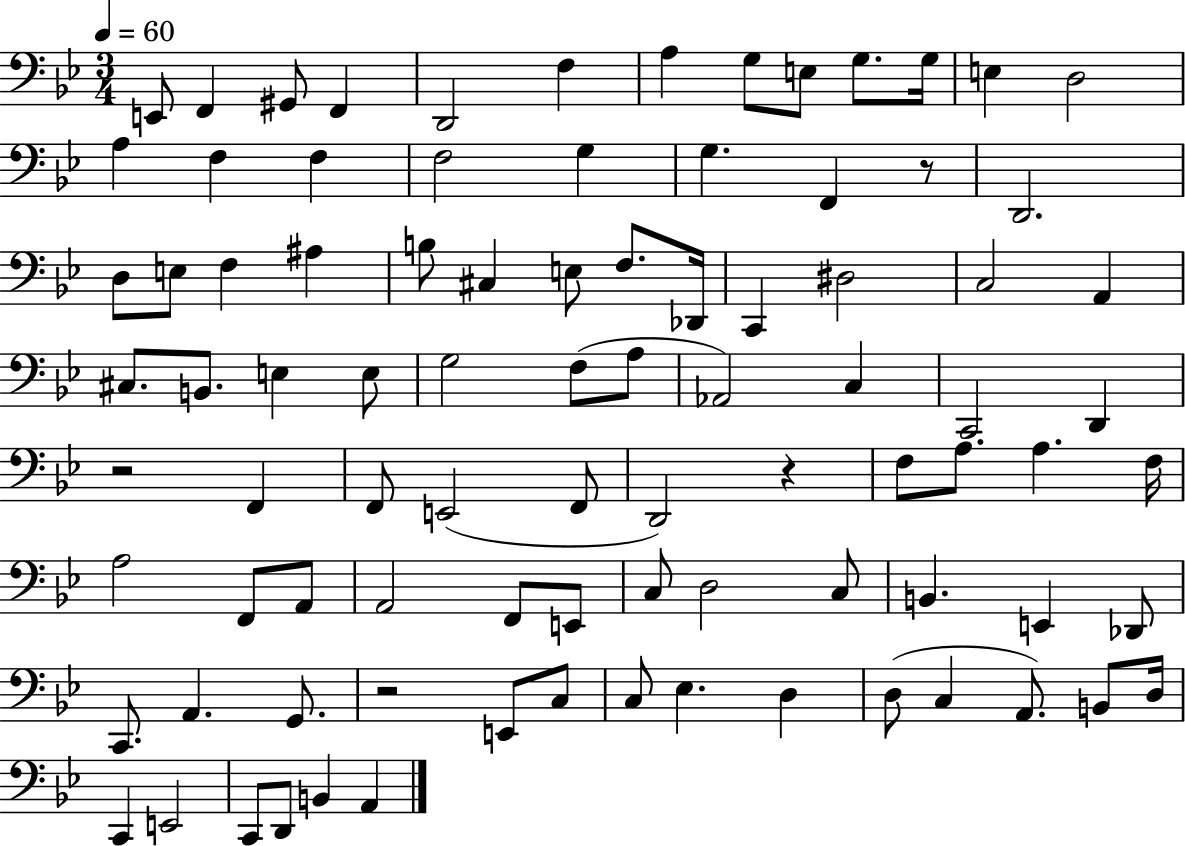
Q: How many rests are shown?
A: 4